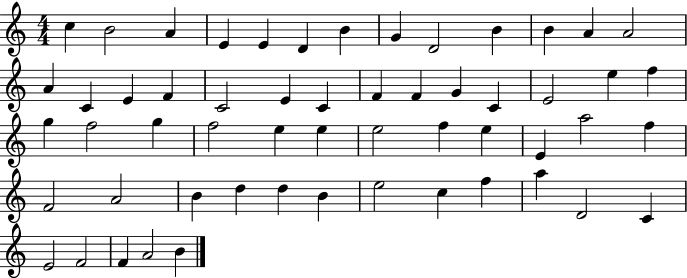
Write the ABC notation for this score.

X:1
T:
M:4/4
L:1/8
K:C
c2 B4 A2 | E2 E2 D2 B2 | G2 D4 B2 | B2 A2 A4 |
A2 C2 E2 F2 | C4 E2 C2 | F2 F2 G2 C2 | E4 e2 f2 |
g2 f4 g2 | f4 e2 e2 | e4 f2 e2 | E2 a4 f2 |
F4 A4 | B2 d2 d2 B2 | e4 c2 f2 | a2 D4 C2 |
E4 F4 | F2 A4 B2 |]